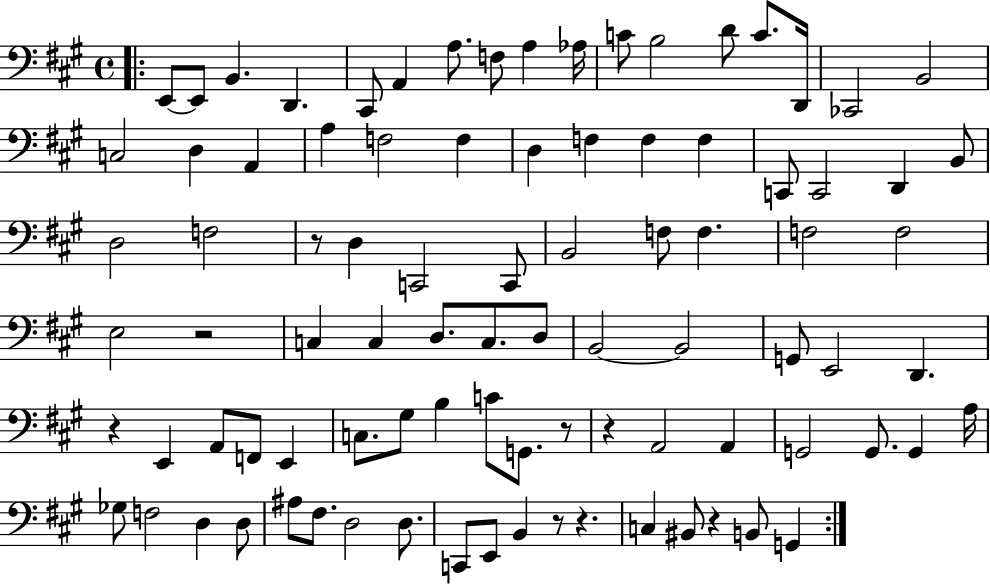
{
  \clef bass
  \time 4/4
  \defaultTimeSignature
  \key a \major
  \repeat volta 2 { \bar ".|:" e,8~ e,8 b,4. d,4. | cis,8 a,4 a8. f8 a4 aes16 | c'8 b2 d'8 c'8. d,16 | ces,2 b,2 | \break c2 d4 a,4 | a4 f2 f4 | d4 f4 f4 f4 | c,8 c,2 d,4 b,8 | \break d2 f2 | r8 d4 c,2 c,8 | b,2 f8 f4. | f2 f2 | \break e2 r2 | c4 c4 d8. c8. d8 | b,2~ b,2 | g,8 e,2 d,4. | \break r4 e,4 a,8 f,8 e,4 | c8. gis8 b4 c'8 g,8. r8 | r4 a,2 a,4 | g,2 g,8. g,4 a16 | \break ges8 f2 d4 d8 | ais8 fis8. d2 d8. | c,8 e,8 b,4 r8 r4. | c4 bis,8 r4 b,8 g,4 | \break }
}